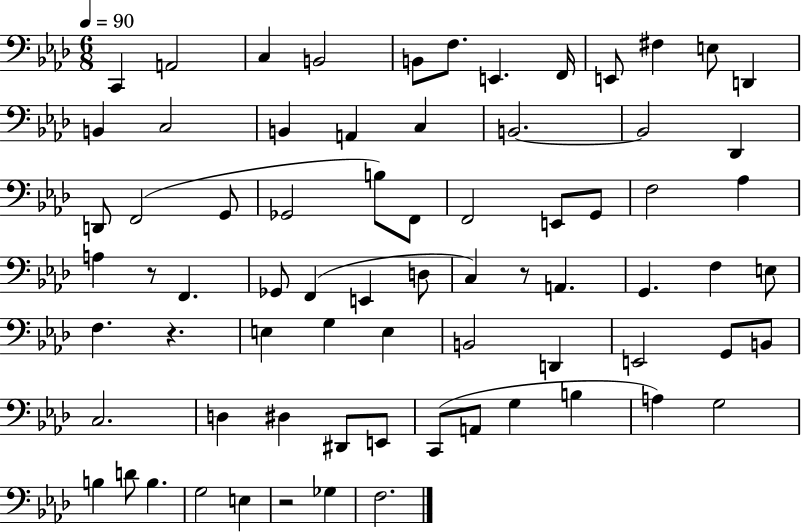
{
  \clef bass
  \numericTimeSignature
  \time 6/8
  \key aes \major
  \tempo 4 = 90
  c,4 a,2 | c4 b,2 | b,8 f8. e,4. f,16 | e,8 fis4 e8 d,4 | \break b,4 c2 | b,4 a,4 c4 | b,2.~ | b,2 des,4 | \break d,8 f,2( g,8 | ges,2 b8) f,8 | f,2 e,8 g,8 | f2 aes4 | \break a4 r8 f,4. | ges,8 f,4( e,4 d8 | c4) r8 a,4. | g,4. f4 e8 | \break f4. r4. | e4 g4 e4 | b,2 d,4 | e,2 g,8 b,8 | \break c2. | d4 dis4 dis,8 e,8 | c,8( a,8 g4 b4 | a4) g2 | \break b4 d'8 b4. | g2 e4 | r2 ges4 | f2. | \break \bar "|."
}